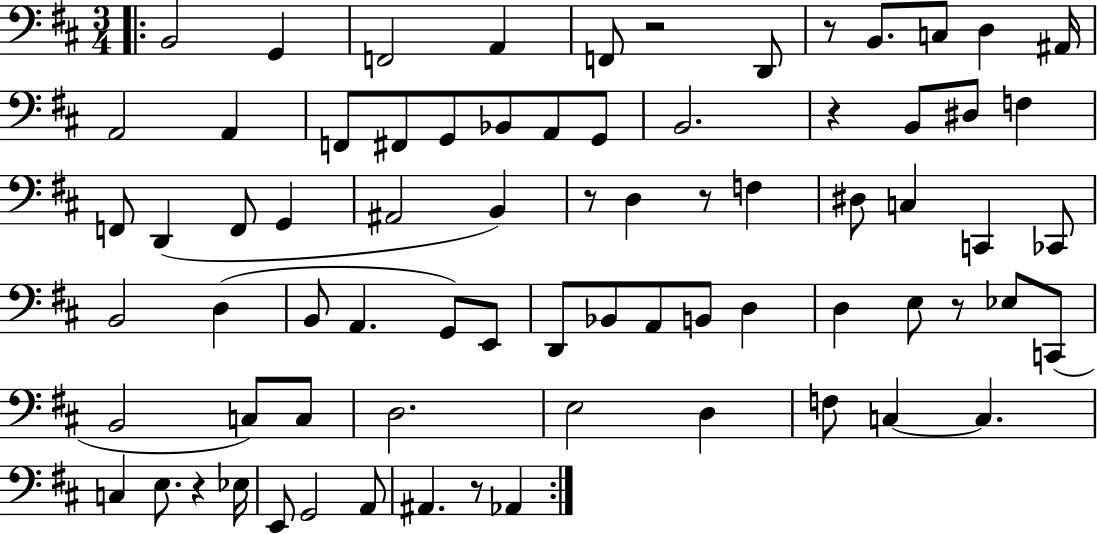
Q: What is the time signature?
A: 3/4